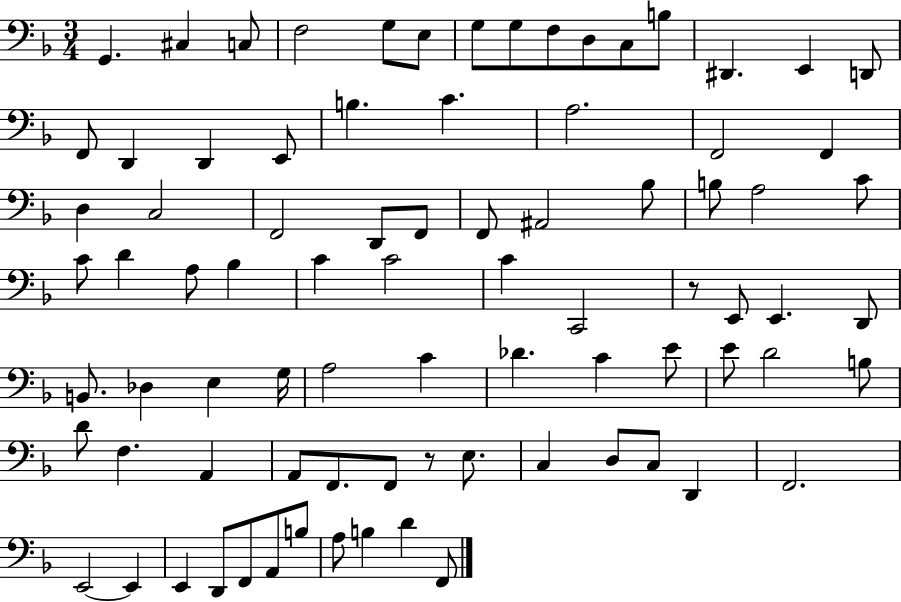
{
  \clef bass
  \numericTimeSignature
  \time 3/4
  \key f \major
  g,4. cis4 c8 | f2 g8 e8 | g8 g8 f8 d8 c8 b8 | dis,4. e,4 d,8 | \break f,8 d,4 d,4 e,8 | b4. c'4. | a2. | f,2 f,4 | \break d4 c2 | f,2 d,8 f,8 | f,8 ais,2 bes8 | b8 a2 c'8 | \break c'8 d'4 a8 bes4 | c'4 c'2 | c'4 c,2 | r8 e,8 e,4. d,8 | \break b,8. des4 e4 g16 | a2 c'4 | des'4. c'4 e'8 | e'8 d'2 b8 | \break d'8 f4. a,4 | a,8 f,8. f,8 r8 e8. | c4 d8 c8 d,4 | f,2. | \break e,2~ e,4 | e,4 d,8 f,8 a,8 b8 | a8 b4 d'4 f,8 | \bar "|."
}